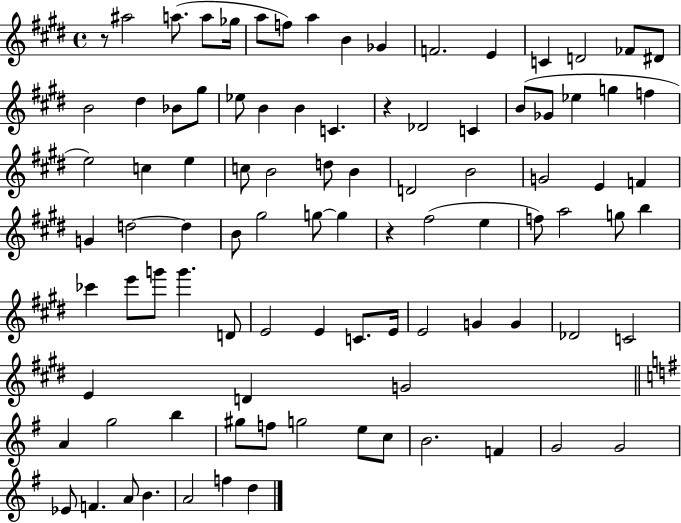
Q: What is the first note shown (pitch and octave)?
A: A#5